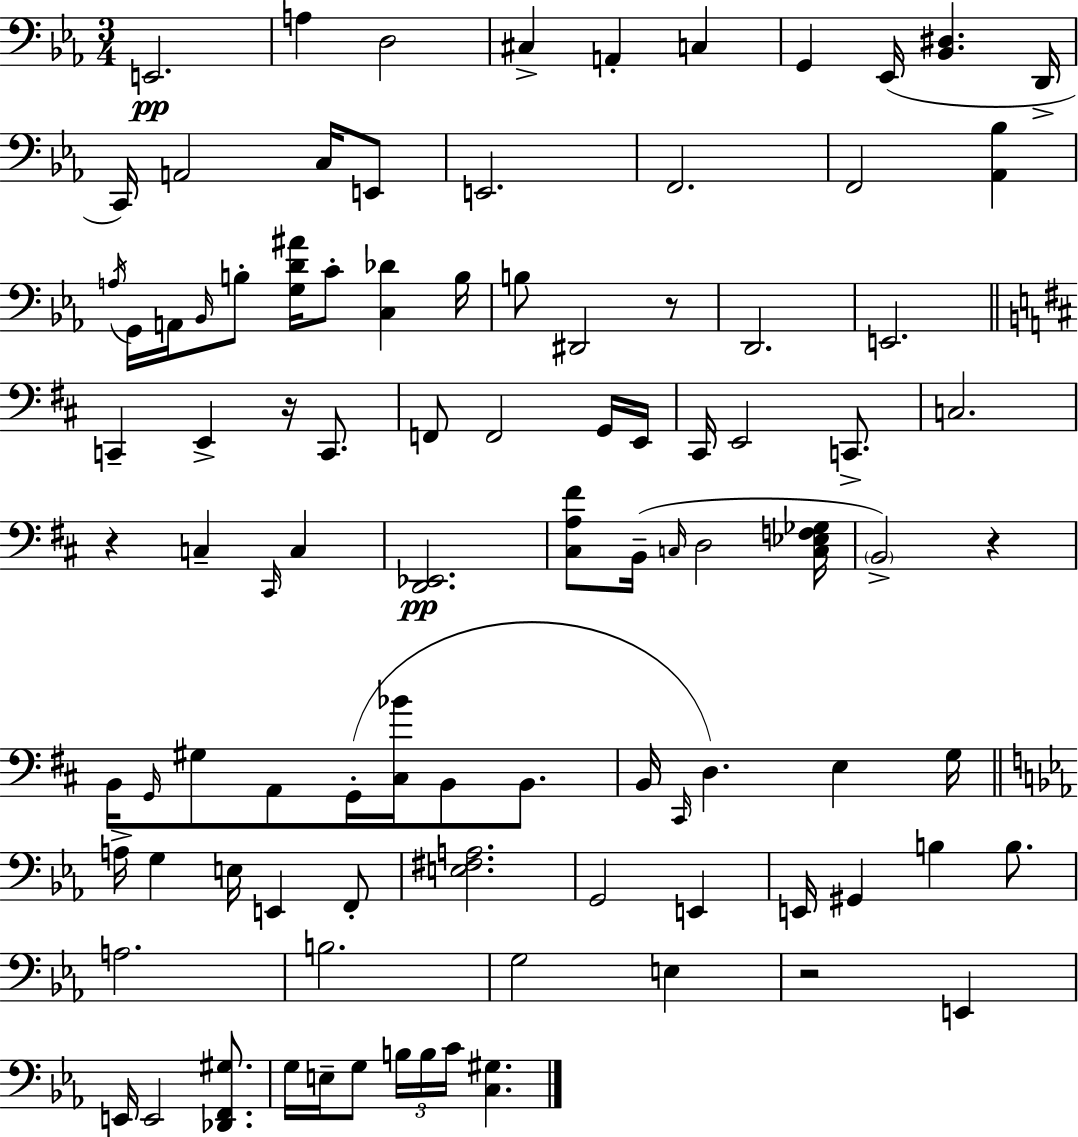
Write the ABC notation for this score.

X:1
T:
M:3/4
L:1/8
K:Cm clef=bass
!pp!=E,,6 | =A,2 D,4 | !accent!^C,2 .=A,,2 =C,2 | G,,2 (E,,/2 [B,,^D,]3 !accent!=D,,/2 |
C,,/2) =A,,4 C,/2 =E,, | =E,,6 | F,,6 | F,,4 [A,,B,]2 |
{/=A,/2} G,,/2 =A,,/2 {B,,/2} .=B, [G,D^A]/2 .C [C,_D]2 =B,/2 | =B, ^D,,4 z | D,,6 | =E,,6 ||
K:D clef=bass
!tenuto!=C,,2 !accent!E,,2 z/2 =C,,3/2 | =F,, =F,,4 G,,/2 E,,/2 | C,,/2 E,,4 !accent!=C,,3/2 | =C,6 |
z2 !tenuto!=C,2 {^C,,/2} =C,2 | !pp![D,,_E,,]6 | [C,A,F] (!tenuto!B,,/2 {=C,/2} D,4 [=C,_E,=F,_G,]/2 | !accent!B,,4) z2 |
B,,/2 {G,,/2} ^G, A,, (.=G,,/2 [C,_B]/2 =B,, =B,,3/2 | B,,/2 {C,,/2} D,3) E,2 G,/2 ||
K:Eb clef=bass
!accent!=A,/2 G,2 =E,/2 =E,,2 .F,, | [=E,^F,=A,]6 | G,,4 =E,,2 | =E,,/2 ^G,,2 =B,2 =B,3/2 |
=A,6 | =B,6 | G,4 =E,2 | z4 =E,,2 |
=E,,/2 =E,,4 [_D,,F,,^G,]3/2 | G,/2 !tenuto!=E,/2 G, (3=B,/2 =B,/2 C/2 [C,^G,]3 |]